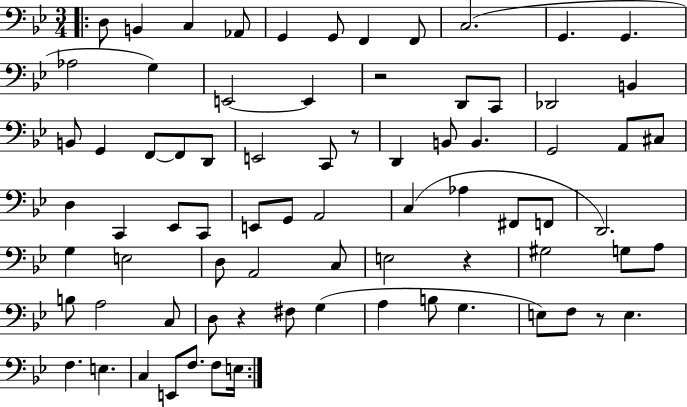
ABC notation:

X:1
T:
M:3/4
L:1/8
K:Bb clef=bass
|: D, =B,,2 C,2 _A,, | G,,2 G,, F,,2 F,, | (C,6 | G,,3 G,,3 |
_A,4 G,2) | =E,,4- =E,,2 | z4 D,, C,, | _D,,4 =B,,2 |
=B,, G,,2 F,,- F,, D,, | =E,,4 C,, z | D,,2 =B,, =B,,3 | G,,4 A,, ^C, |
D,2 C,,2 E,, C,, | =E,, G,, A,,4 | (C,2 _A,2 ^F,, =F,, | D,,6) |
G,2 =E,4 | D, A,,4 C, | =E,4 z2 | ^G,4 =G, A, |
=B, A,4 C, | D, z2 ^F, (G,2 | A,2 =B, G,3 | =E,) F, z =E,3 |
F,3 =E,3 | C,2 =E,, F,3/2 F, =E,/2 :|